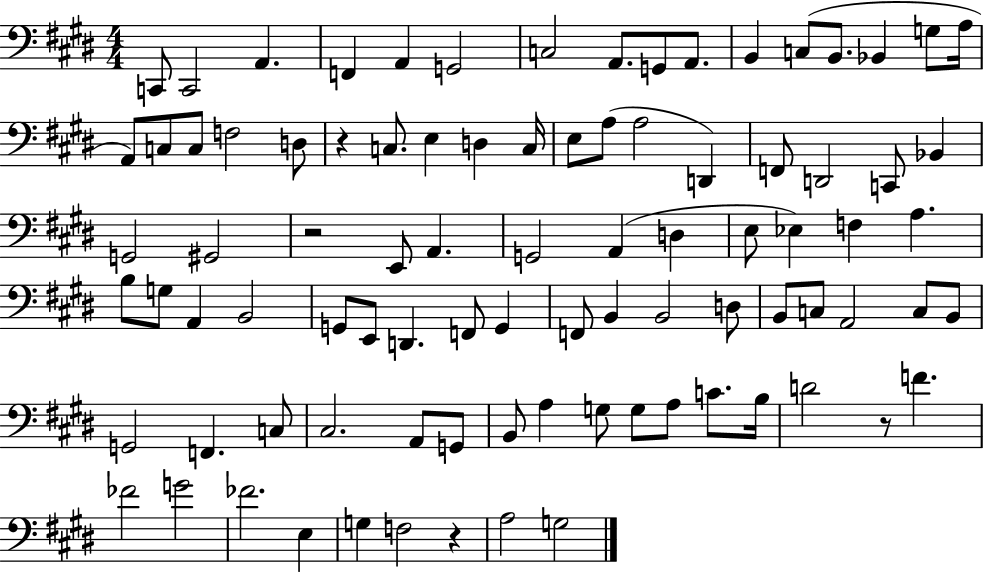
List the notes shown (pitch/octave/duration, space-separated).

C2/e C2/h A2/q. F2/q A2/q G2/h C3/h A2/e. G2/e A2/e. B2/q C3/e B2/e. Bb2/q G3/e A3/s A2/e C3/e C3/e F3/h D3/e R/q C3/e. E3/q D3/q C3/s E3/e A3/e A3/h D2/q F2/e D2/h C2/e Bb2/q G2/h G#2/h R/h E2/e A2/q. G2/h A2/q D3/q E3/e Eb3/q F3/q A3/q. B3/e G3/e A2/q B2/h G2/e E2/e D2/q. F2/e G2/q F2/e B2/q B2/h D3/e B2/e C3/e A2/h C3/e B2/e G2/h F2/q. C3/e C#3/h. A2/e G2/e B2/e A3/q G3/e G3/e A3/e C4/e. B3/s D4/h R/e F4/q. Fb4/h G4/h Fb4/h. E3/q G3/q F3/h R/q A3/h G3/h